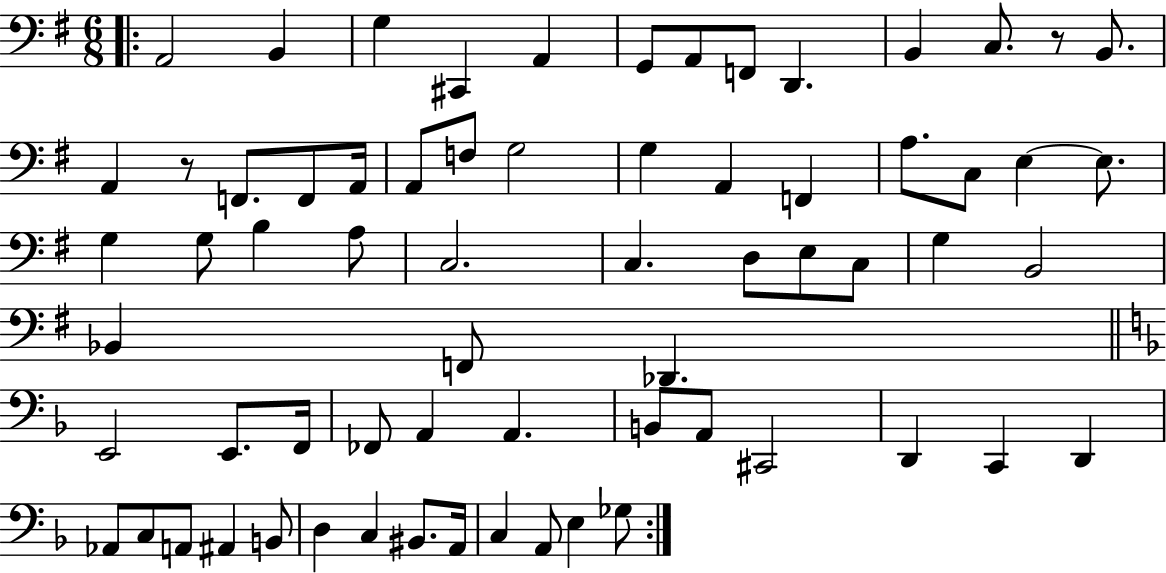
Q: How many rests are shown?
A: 2